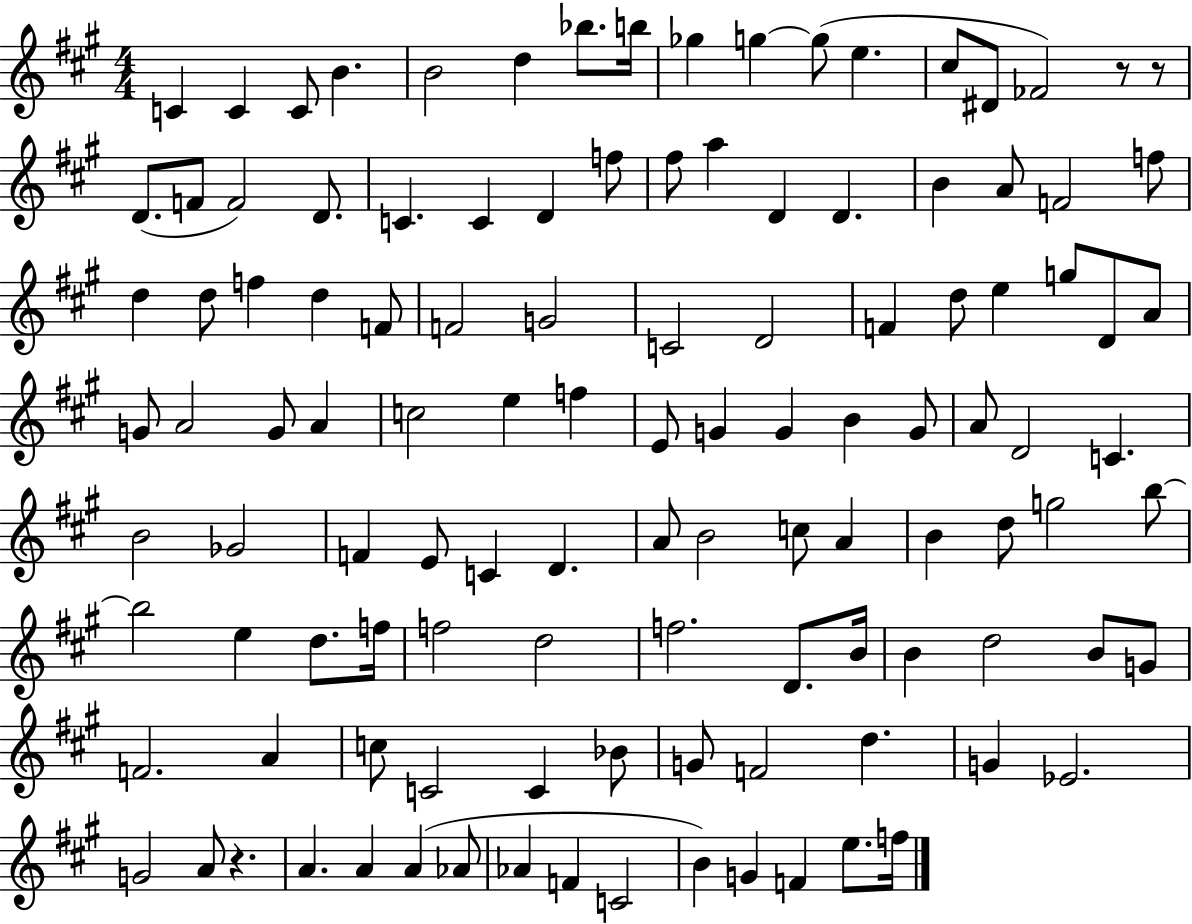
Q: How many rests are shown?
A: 3